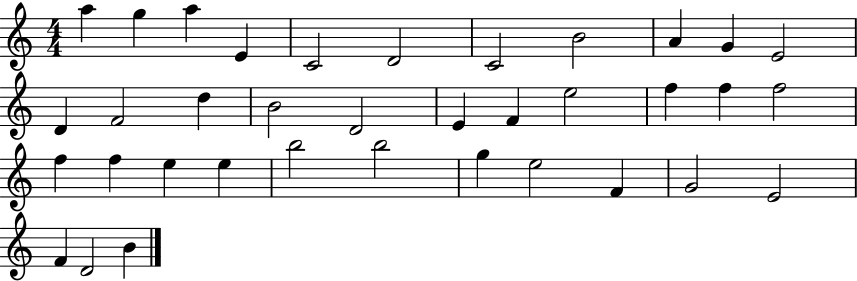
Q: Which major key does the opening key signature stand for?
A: C major